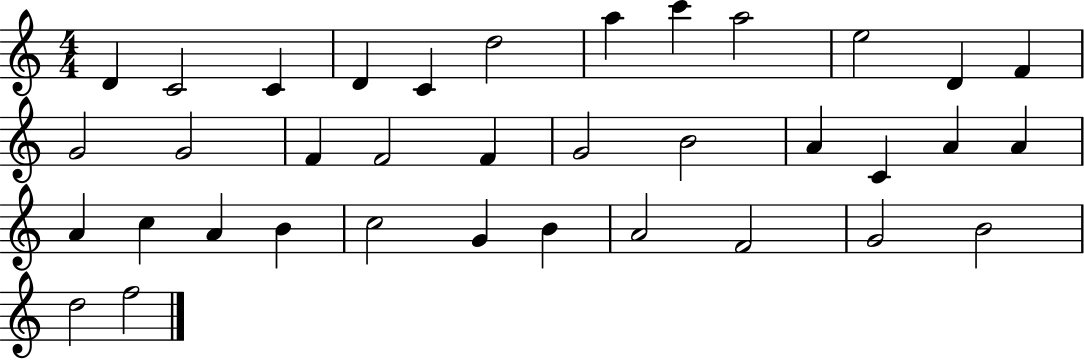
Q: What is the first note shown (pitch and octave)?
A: D4